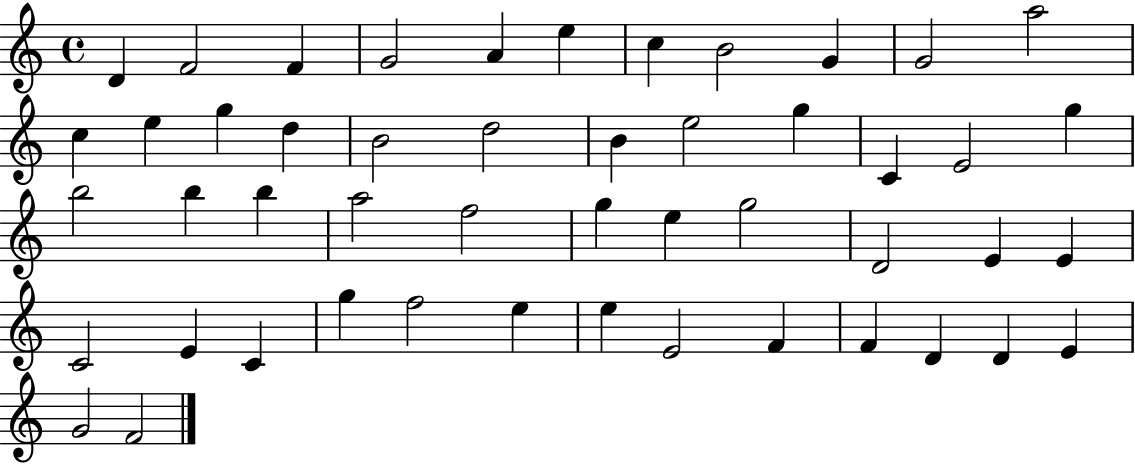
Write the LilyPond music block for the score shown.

{
  \clef treble
  \time 4/4
  \defaultTimeSignature
  \key c \major
  d'4 f'2 f'4 | g'2 a'4 e''4 | c''4 b'2 g'4 | g'2 a''2 | \break c''4 e''4 g''4 d''4 | b'2 d''2 | b'4 e''2 g''4 | c'4 e'2 g''4 | \break b''2 b''4 b''4 | a''2 f''2 | g''4 e''4 g''2 | d'2 e'4 e'4 | \break c'2 e'4 c'4 | g''4 f''2 e''4 | e''4 e'2 f'4 | f'4 d'4 d'4 e'4 | \break g'2 f'2 | \bar "|."
}